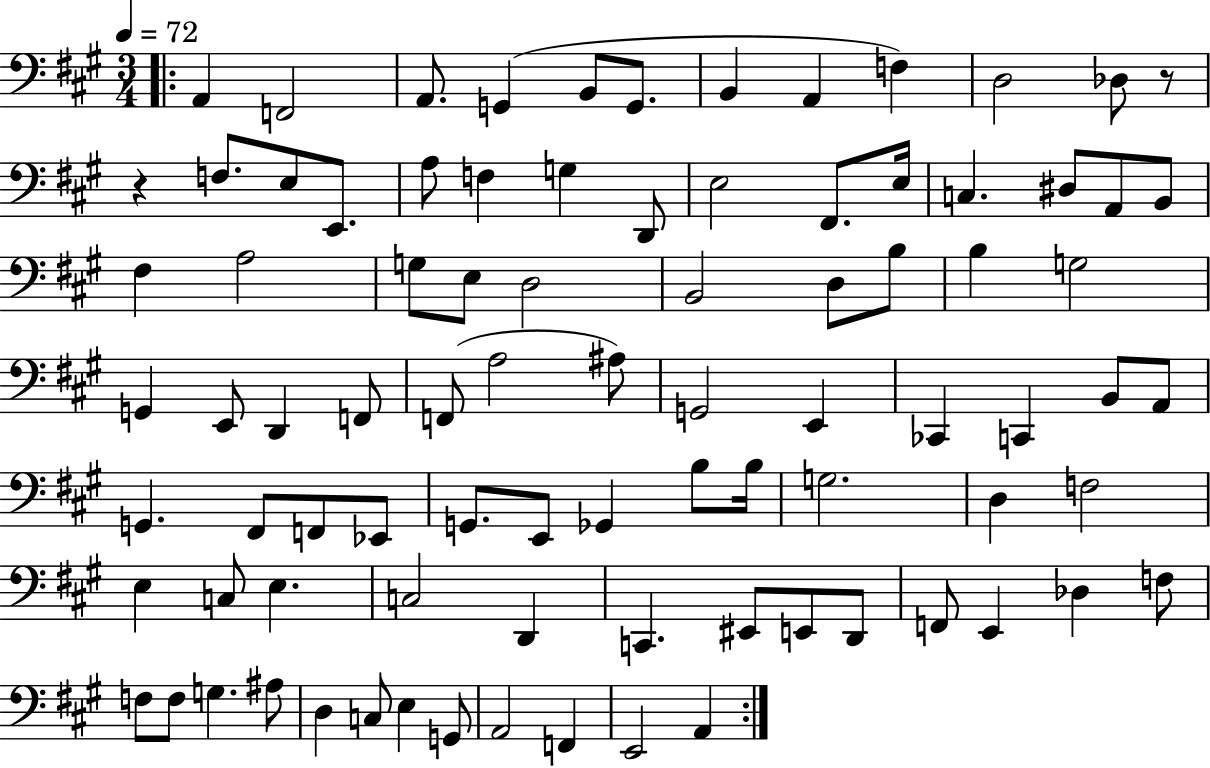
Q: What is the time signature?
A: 3/4